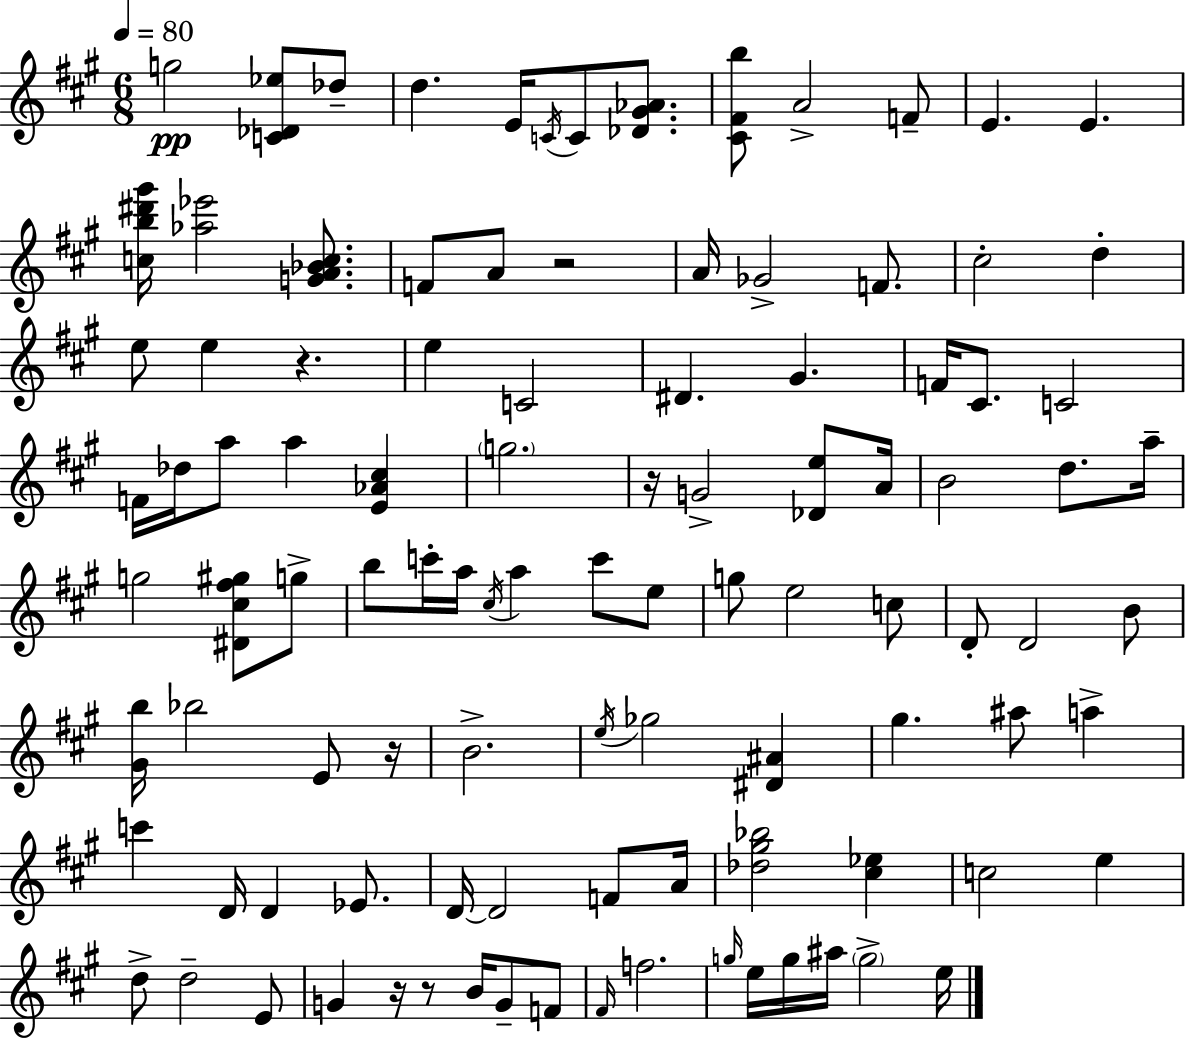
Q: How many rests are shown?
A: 6